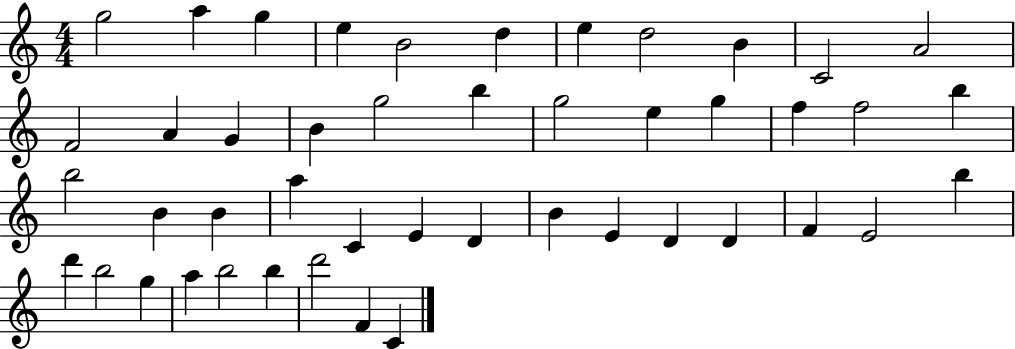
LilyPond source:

{
  \clef treble
  \numericTimeSignature
  \time 4/4
  \key c \major
  g''2 a''4 g''4 | e''4 b'2 d''4 | e''4 d''2 b'4 | c'2 a'2 | \break f'2 a'4 g'4 | b'4 g''2 b''4 | g''2 e''4 g''4 | f''4 f''2 b''4 | \break b''2 b'4 b'4 | a''4 c'4 e'4 d'4 | b'4 e'4 d'4 d'4 | f'4 e'2 b''4 | \break d'''4 b''2 g''4 | a''4 b''2 b''4 | d'''2 f'4 c'4 | \bar "|."
}